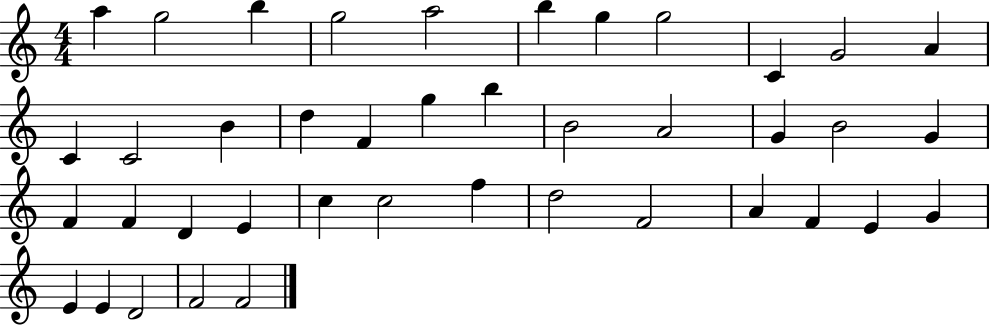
X:1
T:
M:4/4
L:1/8
K:C
a2 g4 b2 | g4 a4 | b2 g2 g4 | C2 G4 A2 |
C2 C4 B2 | d2 F2 g2 b2 | B4 A4 | G2 B4 G2 |
F2 F2 D2 E2 | c2 c4 f2 | d4 F4 | A2 F2 E2 G2 |
E2 E2 D4 | F4 F4 |]